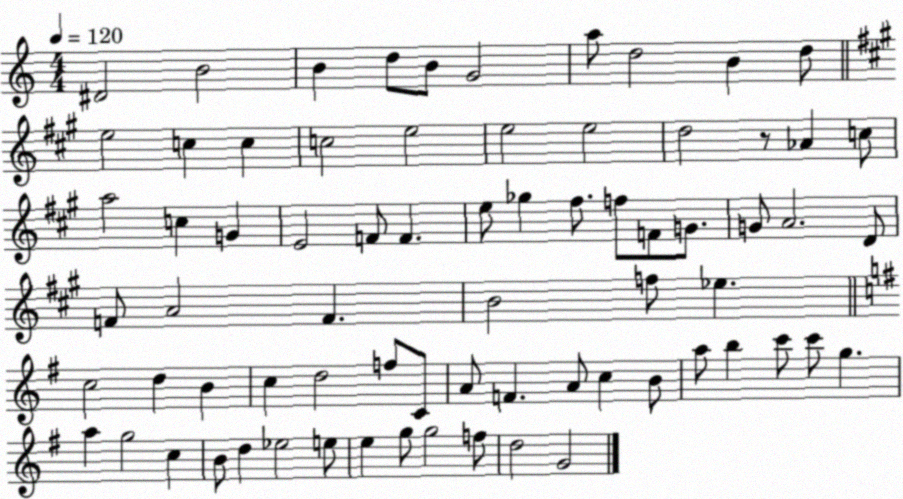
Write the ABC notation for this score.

X:1
T:
M:4/4
L:1/8
Q:1/4=120
K:C
^D4 B4 | B2 d B G4 | a d4 B2 d ||
K:A
e4 =c2 =c2 | =c4 e4 | e4 e4 | d4 z _A2 =c |
a4 =c2 =G2 | E4 =F =F3 | e _g2 f3/2 =f =F =G3/2 | =G A6 D |
=F A4 =F3 | B4 =f _e3 ||
K:Em
c4 d2 B2 | c2 d4 =f C | A =F3 A c2 B | a b2 c' c' g3 |
a2 g4 c2 | B d2 _e4 =e | e2 g g4 =f | d4 G4 |]